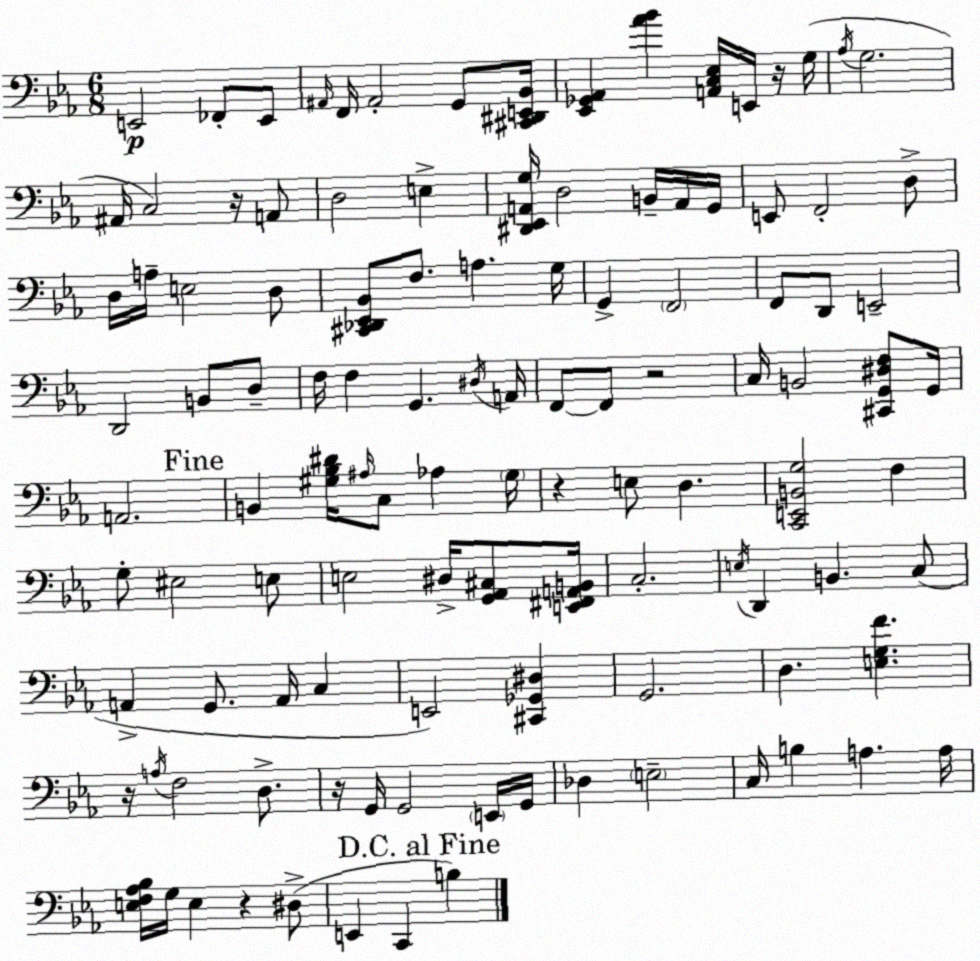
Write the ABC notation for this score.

X:1
T:
M:6/8
L:1/8
K:Eb clef=bass
!p!=E,,4 ._F,, =E,, | {^A,,/2} F,,/2 .^A,,4 G,, [^C,,^D,,=E,,B,,]/2 | [E,,_G,,A,,]2 [AB]2 [=A,,C,E,]/2 =E,,/2 z/2 (=G,/2 | {/A,/2} G,6 |
^A,,/2 C,4) z/2 =A,, | D,4 !accent!=E,2 | [^D,,E,,=A,,G,]/2 =D,4 !tenuto!=B,,/2 =A,,/2 G,,/2 | =E,, .F,,4 !accent!D, |
D,/2 !tenuto!=A,/2 =E,4 D, | [^C,,_D,,E,,B,,] F,3/2 =A,3 G,/2 | !accent!G,,2 F,,4 | F,, D,, !tenuto!=E,,4 |
D,,4 =B,, !tenuto!D, | F,/2 F,2 G,,3 {/^D,/2} =A,,/2 | F,,- F,, z4 | C,/2 =B,,4 [^C,,G,,^D,F,] G,,/2 |
=A,,6 "^Fine"| =B,,2 [^G,_B,^D]/2 {^A,/2} C, _A,2 ^G,/2 | z2 =E, D,3 | [C,,=E,,=B,,G,]4 F,2 |
.G, ^E,4 =E, | =E,4 !accent!^D,/2 [G,,A,,^C,] [=E,,^F,,=A,,=B,,]/2 | .C,6 | {/=E,/2} D,,2 =B,,3 (C, |
!accent!=A,,2 G,,3/2 =A,,/2 C,2 | =E,,4) [^C,,_G,,^D,]2 | G,,6 | D,3 [=E,G,F]3 |
z/2 {/=A,/2} F,4 !accent!D,3/2 | z/2 G,,/2 G,,4 =E,,/2 G,,/2 | _D,2 !tenuto!=E,4 | C,/2 =B,2 =A,3 =A,/2 |
[=E,F,A,B,]/2 G,/2 =E,2 z2 (!accent!^D, | =E,,2 C,,2 =B,2) "^D.C. al Fine"|]